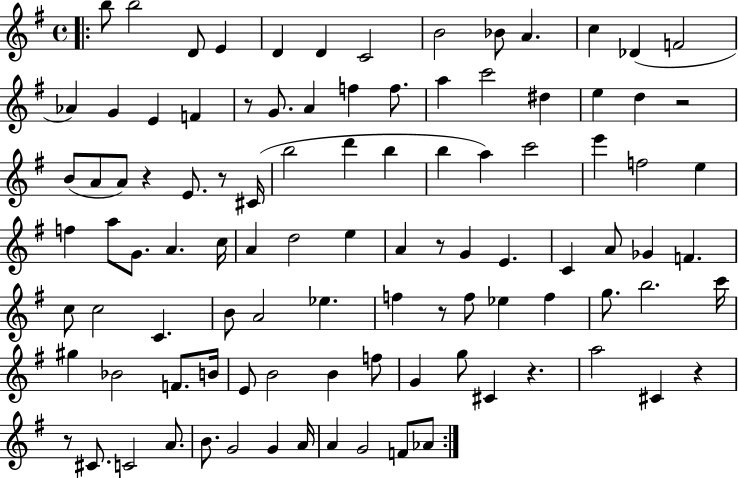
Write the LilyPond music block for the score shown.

{
  \clef treble
  \time 4/4
  \defaultTimeSignature
  \key g \major
  \repeat volta 2 { \bar ".|:" b''8 b''2 d'8 e'4 | d'4 d'4 c'2 | b'2 bes'8 a'4. | c''4 des'4( f'2 | \break aes'4) g'4 e'4 f'4 | r8 g'8. a'4 f''4 f''8. | a''4 c'''2 dis''4 | e''4 d''4 r2 | \break b'8( a'8 a'8) r4 e'8. r8 cis'16( | b''2 d'''4 b''4 | b''4 a''4) c'''2 | e'''4 f''2 e''4 | \break f''4 a''8 g'8. a'4. c''16 | a'4 d''2 e''4 | a'4 r8 g'4 e'4. | c'4 a'8 ges'4 f'4. | \break c''8 c''2 c'4. | b'8 a'2 ees''4. | f''4 r8 f''8 ees''4 f''4 | g''8. b''2. c'''16 | \break gis''4 bes'2 f'8. b'16 | e'8 b'2 b'4 f''8 | g'4 g''8 cis'4 r4. | a''2 cis'4 r4 | \break r8 cis'8. c'2 a'8. | b'8. g'2 g'4 a'16 | a'4 g'2 f'8 aes'8 | }
}